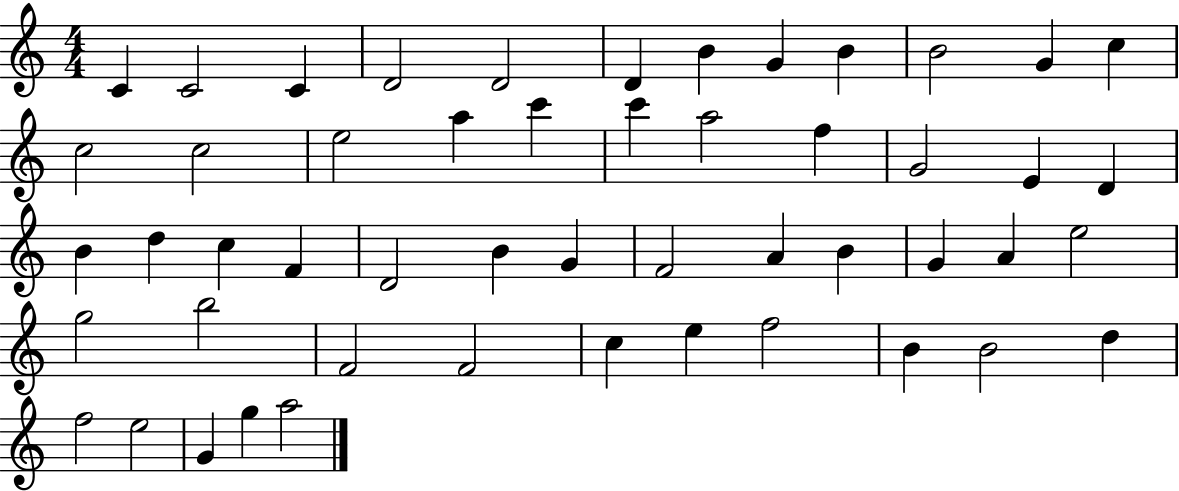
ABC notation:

X:1
T:
M:4/4
L:1/8
K:C
C2 C4 C2 | D4 D4 | D2 B2 G2 B2 | B4 G2 c2 |
c4 c4 | e4 a2 c'2 | c'2 a4 f2 | G4 E2 D2 |
B2 d2 c2 F2 | D4 B2 G2 | F4 A2 B2 | G2 A2 e4 |
g4 b4 | F4 F4 | c2 e2 f4 | B2 B4 d2 |
f4 e4 | G2 g2 a4 |]